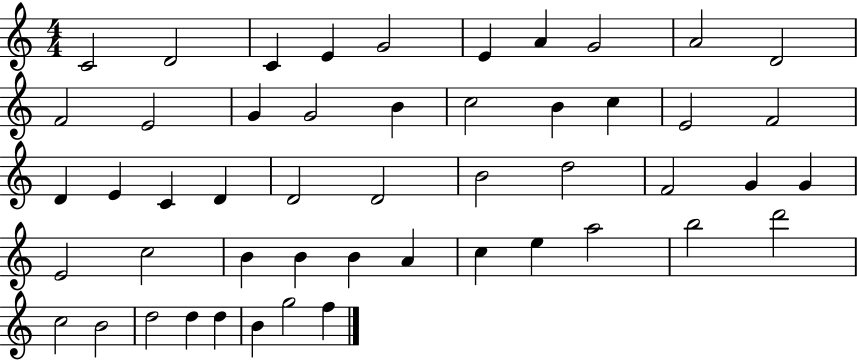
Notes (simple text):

C4/h D4/h C4/q E4/q G4/h E4/q A4/q G4/h A4/h D4/h F4/h E4/h G4/q G4/h B4/q C5/h B4/q C5/q E4/h F4/h D4/q E4/q C4/q D4/q D4/h D4/h B4/h D5/h F4/h G4/q G4/q E4/h C5/h B4/q B4/q B4/q A4/q C5/q E5/q A5/h B5/h D6/h C5/h B4/h D5/h D5/q D5/q B4/q G5/h F5/q